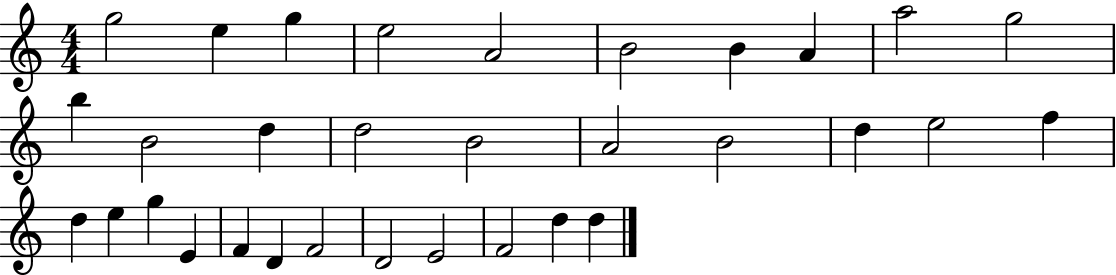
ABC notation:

X:1
T:
M:4/4
L:1/8
K:C
g4 e2 g2 | e4 A4 | B4 B2 A2 | a4 g4 |
b2 B4 d2 | d4 B4 | A4 B4 | d2 e4 f2 |
d2 e2 g2 E2 | F2 D2 F4 | D4 E4 | F4 d2 d2 |]